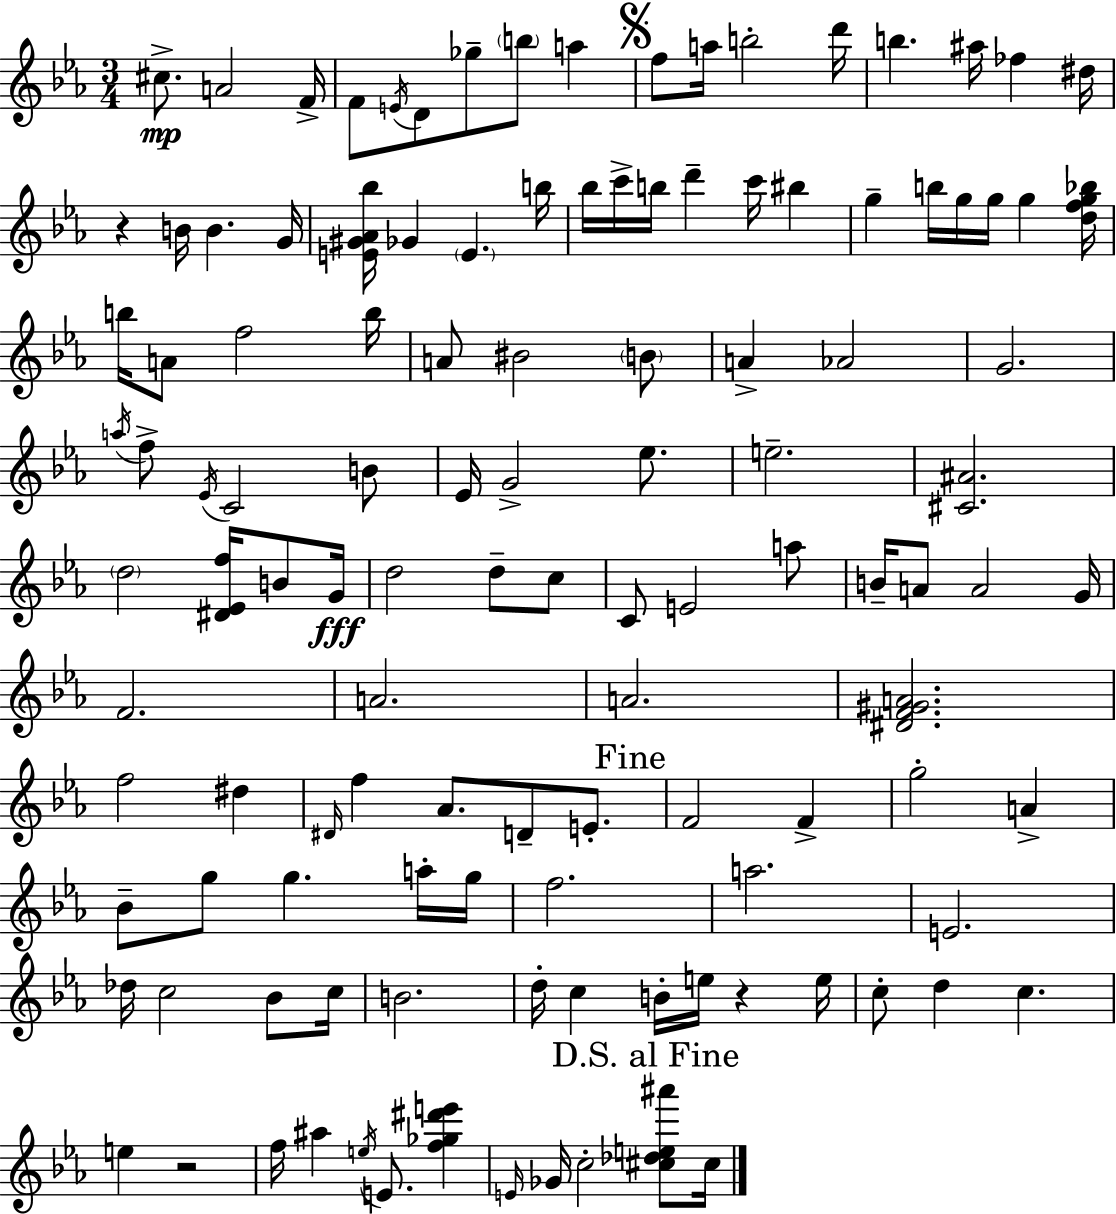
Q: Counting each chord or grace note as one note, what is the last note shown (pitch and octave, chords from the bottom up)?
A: C#5